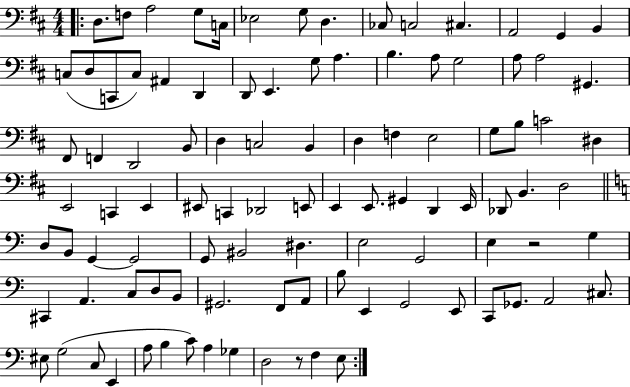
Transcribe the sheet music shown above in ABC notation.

X:1
T:
M:4/4
L:1/8
K:D clef=bass
|: D,3/2 =F, A,4 G, =C,/2 | _E,4 G, D,3 | _C, =C,4 ^C,3 | A,,4 G,,2 B,,2 |
(=C, D, =C,, =C,) ^A,,2 D,,2 | D,, E,,3 G, A,3 | B,3 A, G,4 | A, A,4 ^G,,3 |
F,, =F,,2 D,,4 B,, | D,2 =C,4 B,,2 | D,2 =F,2 E,4 | G, B, =C4 ^D,2 |
E,,4 =C,,2 E,,2 | ^E,, =C,,2 _D,,4 =E,, | E,,2 E,,3/2 ^G,,2 D,,2 E,,/2 | _D,, B,,3 =D,4 ||
K:C clef=bass
D, B,, G,,2- G,,4 | G,, ^B,,4 ^D,3 | E,4 G,,4 | E,2 z4 G,2 |
^C,,2 A,,3 =C, D, B,, | ^G,,6 F,, A,, | B, E,,2 G,,4 E,, | C,, _G,,3/2 A,,4 ^C,3/2 |
^E, (G,4 C, =E,,2 | A, B,2 C) A,2 _G,2 | D,4 z F,2 E, :|